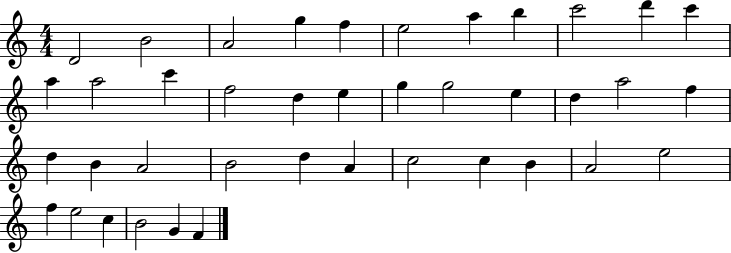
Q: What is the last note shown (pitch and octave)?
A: F4